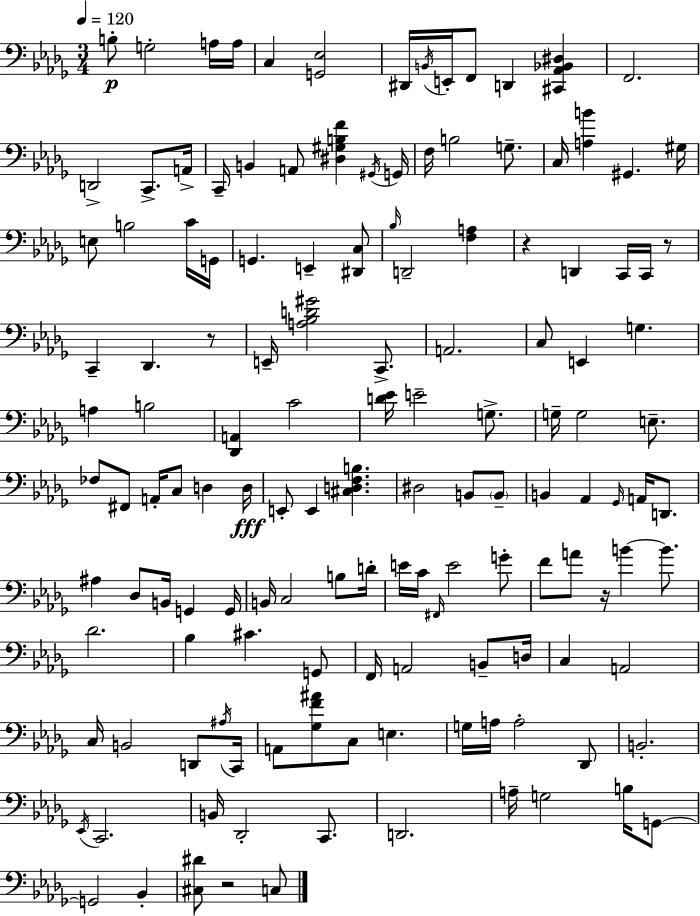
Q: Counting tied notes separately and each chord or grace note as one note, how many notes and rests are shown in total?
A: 139